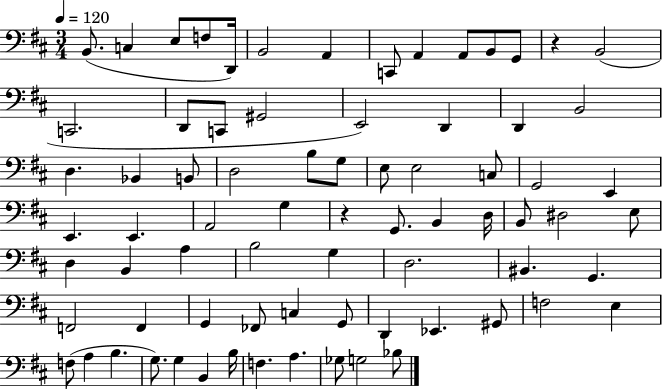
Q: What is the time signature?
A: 3/4